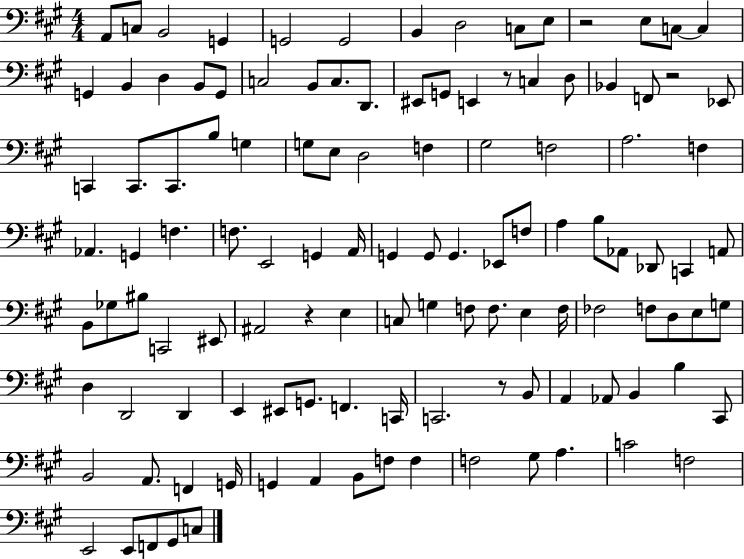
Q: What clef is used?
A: bass